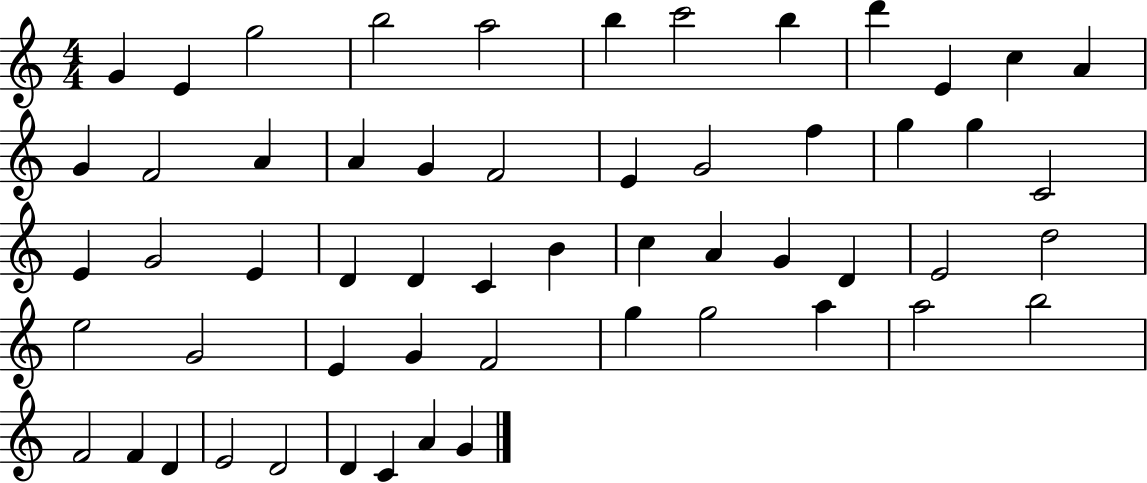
G4/q E4/q G5/h B5/h A5/h B5/q C6/h B5/q D6/q E4/q C5/q A4/q G4/q F4/h A4/q A4/q G4/q F4/h E4/q G4/h F5/q G5/q G5/q C4/h E4/q G4/h E4/q D4/q D4/q C4/q B4/q C5/q A4/q G4/q D4/q E4/h D5/h E5/h G4/h E4/q G4/q F4/h G5/q G5/h A5/q A5/h B5/h F4/h F4/q D4/q E4/h D4/h D4/q C4/q A4/q G4/q